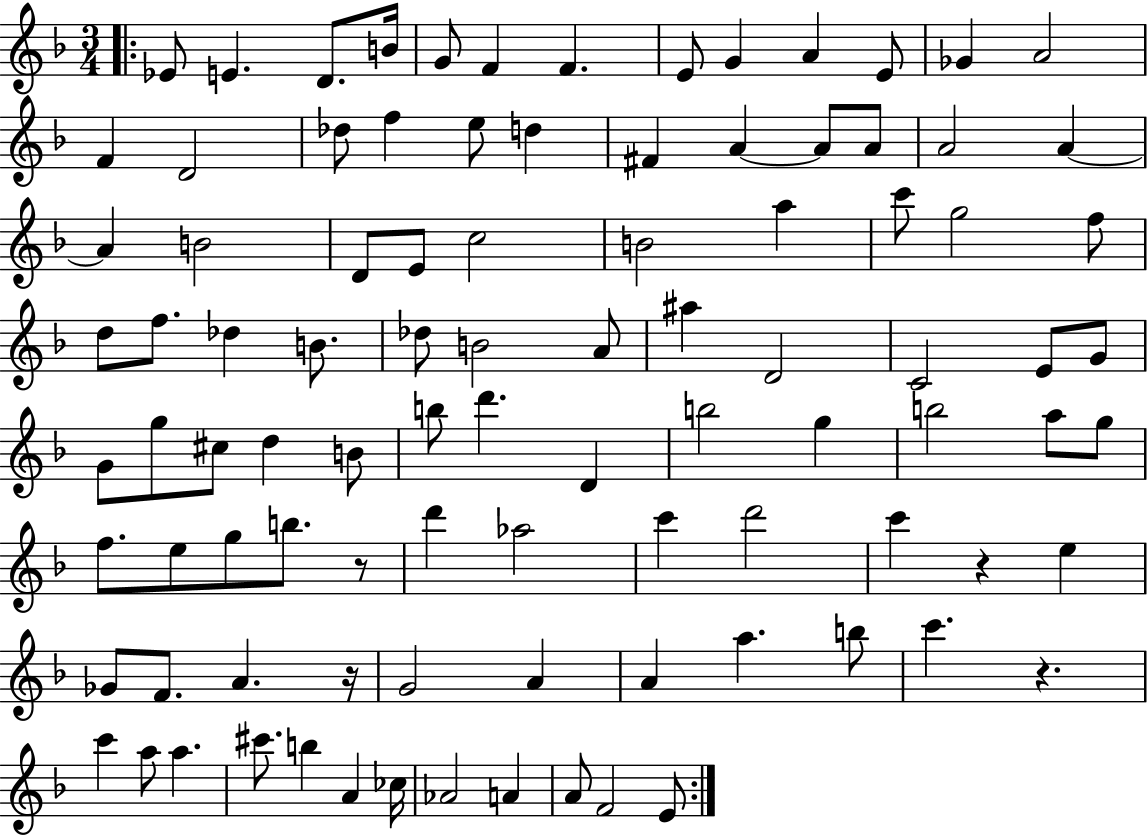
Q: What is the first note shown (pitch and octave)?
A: Eb4